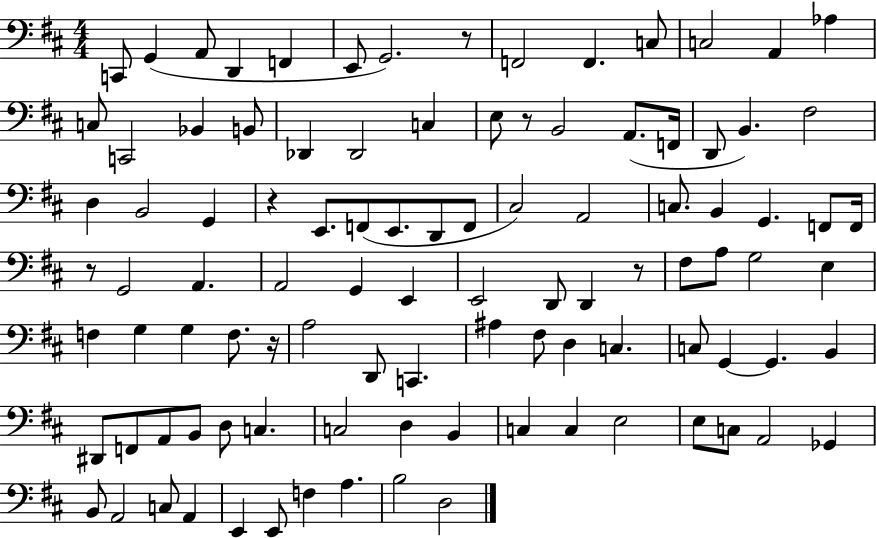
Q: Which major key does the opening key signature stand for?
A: D major